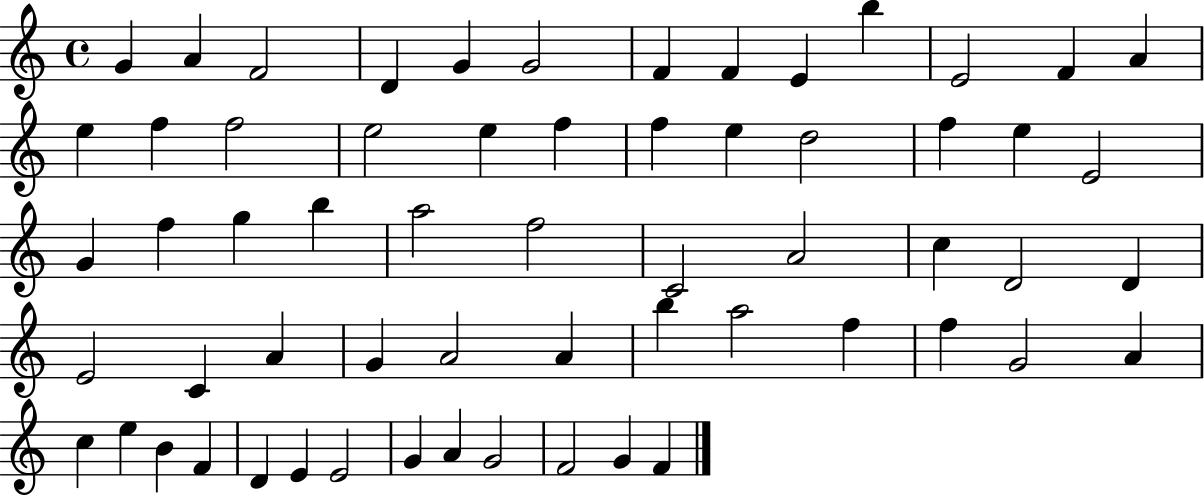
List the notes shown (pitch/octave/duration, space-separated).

G4/q A4/q F4/h D4/q G4/q G4/h F4/q F4/q E4/q B5/q E4/h F4/q A4/q E5/q F5/q F5/h E5/h E5/q F5/q F5/q E5/q D5/h F5/q E5/q E4/h G4/q F5/q G5/q B5/q A5/h F5/h C4/h A4/h C5/q D4/h D4/q E4/h C4/q A4/q G4/q A4/h A4/q B5/q A5/h F5/q F5/q G4/h A4/q C5/q E5/q B4/q F4/q D4/q E4/q E4/h G4/q A4/q G4/h F4/h G4/q F4/q